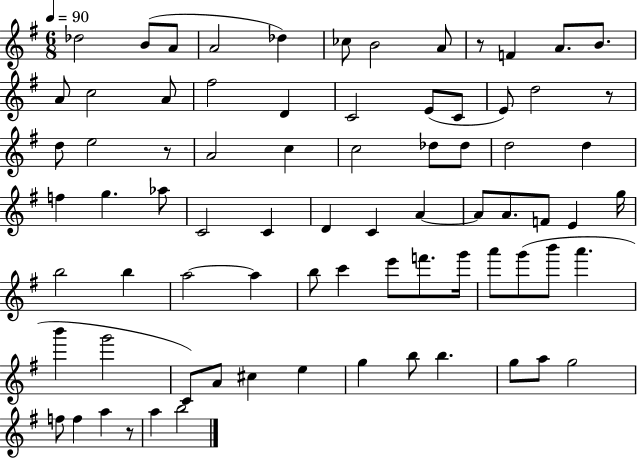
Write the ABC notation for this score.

X:1
T:
M:6/8
L:1/8
Q:1/4=90
K:G
_d4 (B A | A4 _d2) | _c B4 A | z =F2 A3/2 B3/2 |
A c4 A | f4 D2 | C4 (E C | E) d4 z |
d e4 z | A4 c2 | c4 _d _d | d4 d2 |
=f2 g3 _a | C4 C2 | D2 C2 A2- | A A3/2 =F E2 g/2 |
b4 b2 | a4- a2 | b c'2 e' =f'3/2 g'/2 | a' (g' b' a'3 |
b'2 g'4 | C) A ^c2 e2 | g2 b b3 | g a g4 |
=f =f2 a2 z | a2 b4 |]